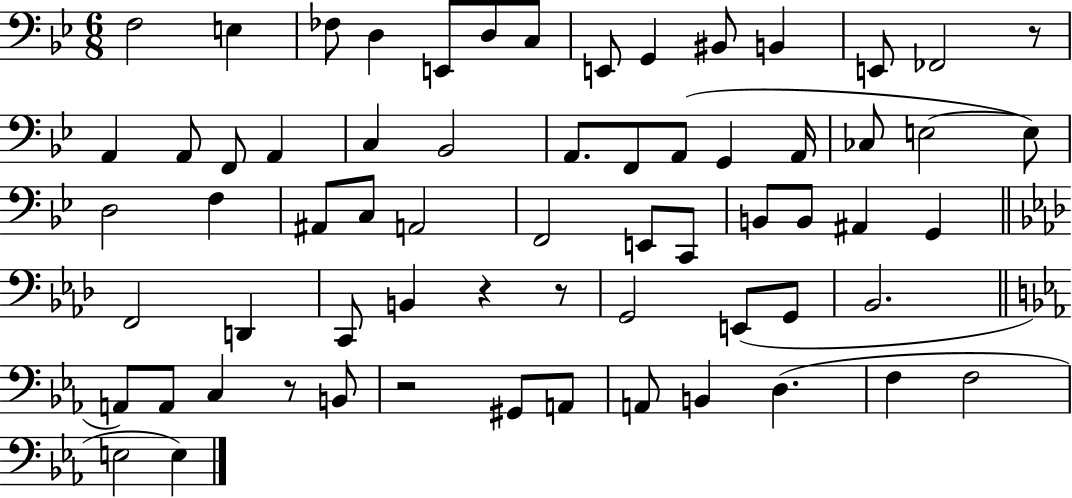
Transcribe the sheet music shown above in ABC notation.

X:1
T:
M:6/8
L:1/8
K:Bb clef=bass
F,4 =E,2 | _F, D,2 =E,, D, C, | =E,, G,,2 ^B,, =B,,2 | =E,, _F,,4 z |
A,,2 A,, F,, A,,2 | C,2 B,,4 | A,,3/2 F,, (A,, G,,2 A,,/2 | _C, =E,4- =E,) |
D,4 F,2 | ^A,, C, =A,,4 | F,,4 =E,, C,, | =B,, =B,, ^A,,2 G,,2 ||
K:Ab clef=bass
F,,4 =D,,2 | C,, =B,,2 z2 z | G,,4 (=E,, G,, | B,,6 ||
K:Eb clef=bass
=A,,) =A,, C,2 z =B,, | z4 ^G,, =A,, | =A,, =B,,2 (D,3 | F,2 F,4 |
=E,4 =E,2) |]